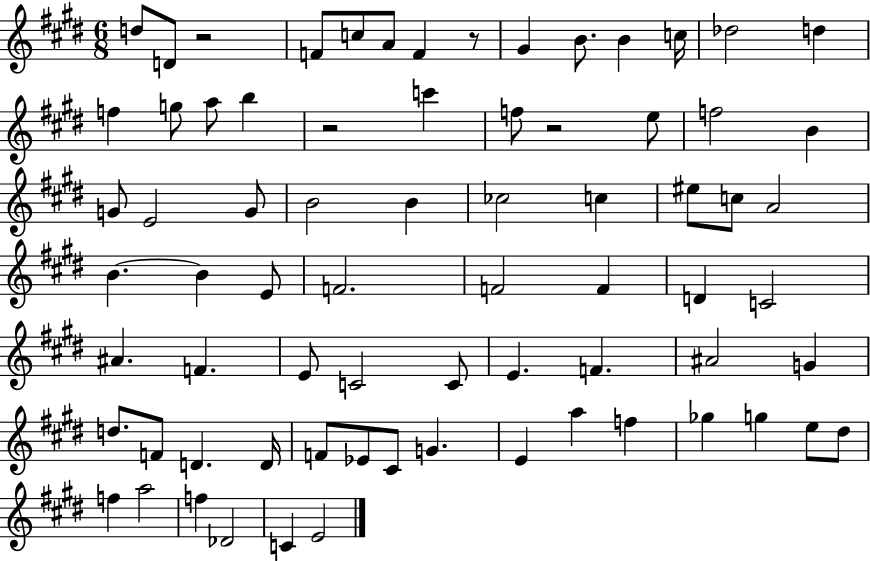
X:1
T:
M:6/8
L:1/8
K:E
=d =D z4 | =F =c A =F2 z | G2 B3/2 B2 =c/2 | _d4 =d2 |
=f2 =g a b2 | z4 =c'2 | =f z4 e | =f4 B2 |
=G E4 =G | B4 B2 | _c4 =c2 | ^e =c A4 |
B3- B2 E | =F6 | =F4 =F2 | =D2 =C4 |
^A3 =F3 | E =C4 =C | E3 =F3 | ^A4 =G2 |
=d3/2 =F =D3 =D/2 | =F _E C =G3 | E2 a2 =f2 | _g2 =g2 e d |
=f2 a4 | =f2 _D4 | =C2 E4 |]